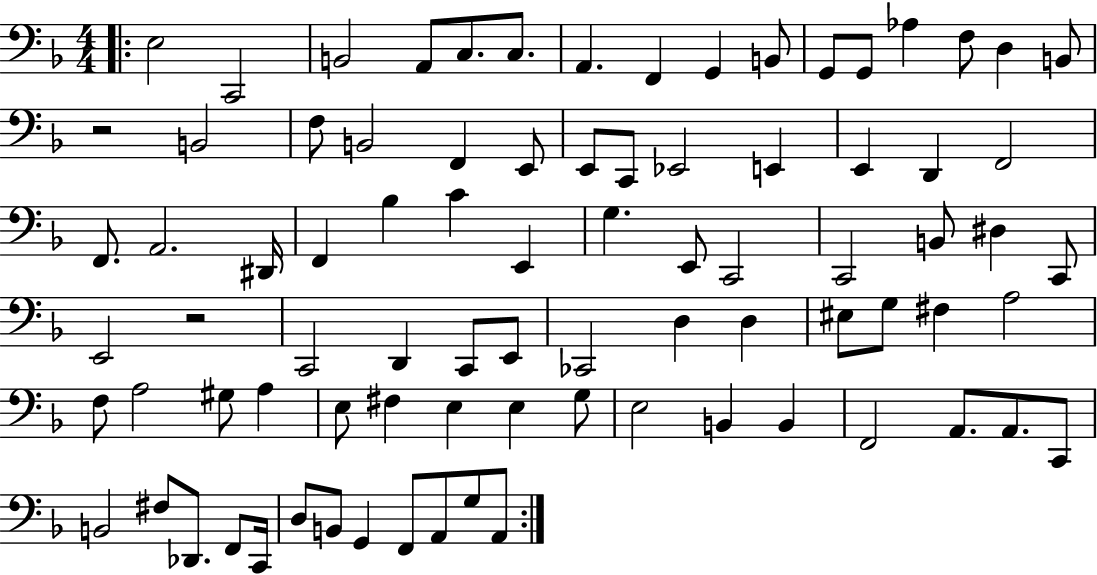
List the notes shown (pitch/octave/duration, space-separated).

E3/h C2/h B2/h A2/e C3/e. C3/e. A2/q. F2/q G2/q B2/e G2/e G2/e Ab3/q F3/e D3/q B2/e R/h B2/h F3/e B2/h F2/q E2/e E2/e C2/e Eb2/h E2/q E2/q D2/q F2/h F2/e. A2/h. D#2/s F2/q Bb3/q C4/q E2/q G3/q. E2/e C2/h C2/h B2/e D#3/q C2/e E2/h R/h C2/h D2/q C2/e E2/e Cb2/h D3/q D3/q E#3/e G3/e F#3/q A3/h F3/e A3/h G#3/e A3/q E3/e F#3/q E3/q E3/q G3/e E3/h B2/q B2/q F2/h A2/e. A2/e. C2/e B2/h F#3/e Db2/e. F2/e C2/s D3/e B2/e G2/q F2/e A2/e G3/e A2/e